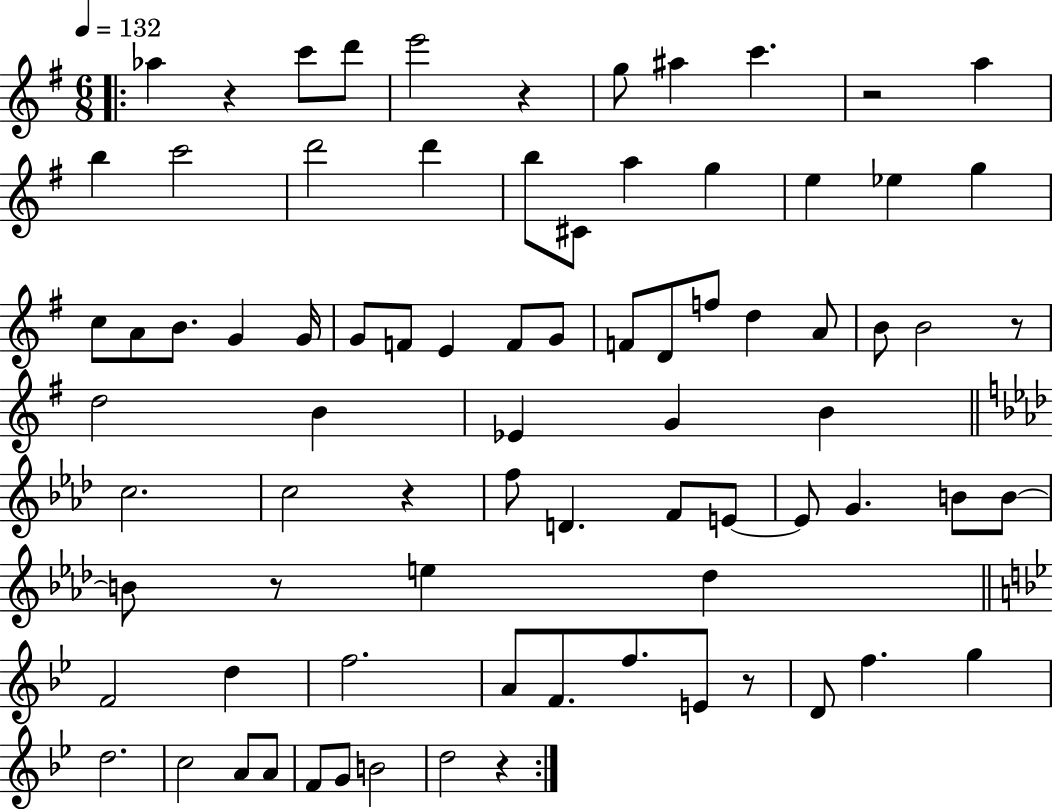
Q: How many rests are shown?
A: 8